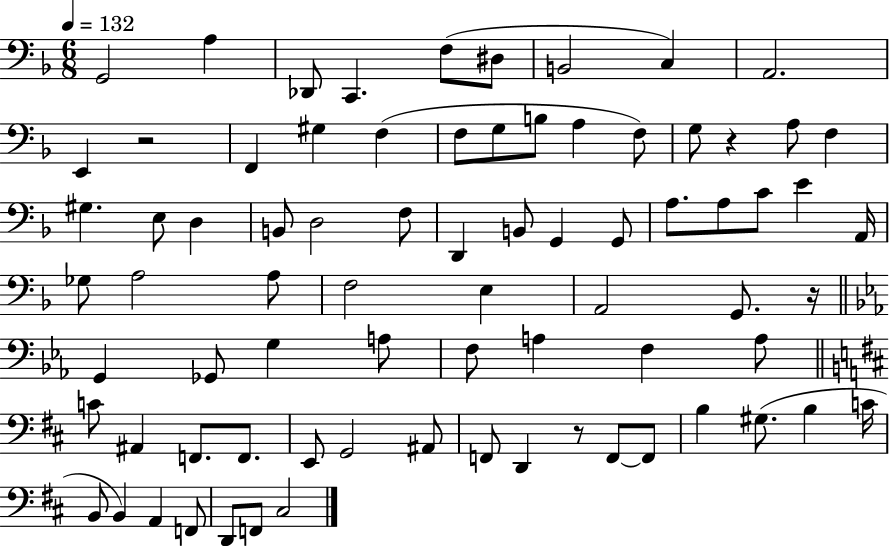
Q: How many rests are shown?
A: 4